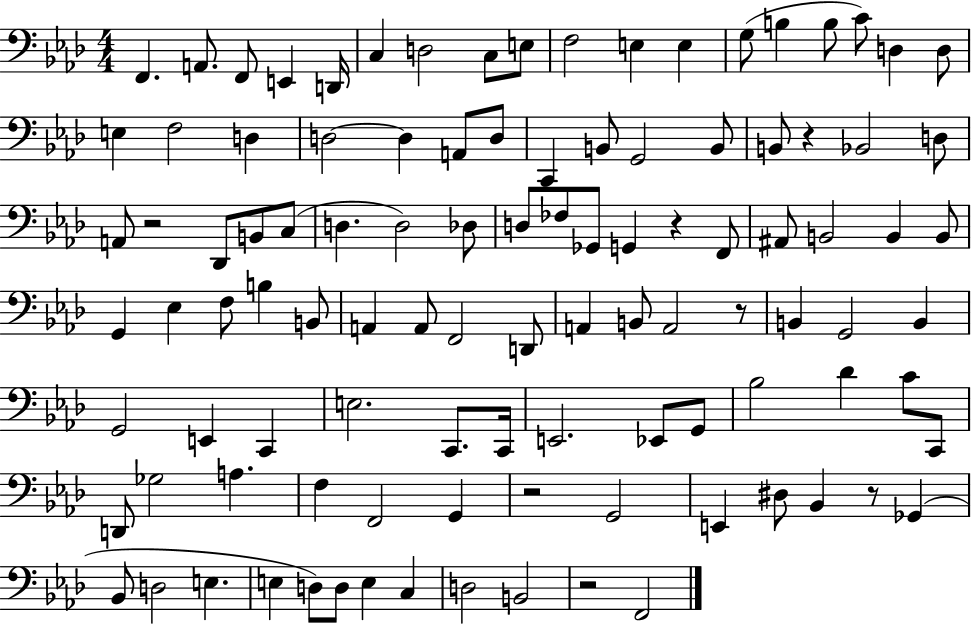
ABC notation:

X:1
T:
M:4/4
L:1/8
K:Ab clef=bass
F,,3 =A,,3/2 F,, =E,,2 =D,,/2 | C,2 =D,4 C, =E, | F,4 =E,2 =E,2 | (G, =B,2 =B, C) =D,2 =D, |
=E,2 F,4 =D,2 | =D,4- =D,2 =A,, =D, | C,,2 =B,, G,,4 =B,, | =B,, z2 _B,,4 =D, |
=A,, z4 D,, =B,, (C, | =D,3 =D,4) _D, | =D, _F, _G,, =G,,2 z2 =F,, | ^A,, =B,,4 =B,,2 =B,, |
G,,2 E,2 F, =B,2 =B,, | =A,,2 =A,, F,,4 =D,, | =A,,2 =B,, =A,,4 z | =B,,2 G,,4 =B,,2 |
G,,4 =E,,2 C,,2 | =E,6 C,,3/2 C,,/2 | =E,,6 _E,, G,, | B,4 D2 C C,, |
=D,, _G,4 =A,3 | F,2 F,,4 G,,2 | z4 G,,4 | =E,,2 ^D, B,,2 z (_G,,2 |
B,, =D,4 =E,3 | =E,2 =D,) =D, =E,2 C,2 | =D,4 =B,,4 | z4 F,,4 |]